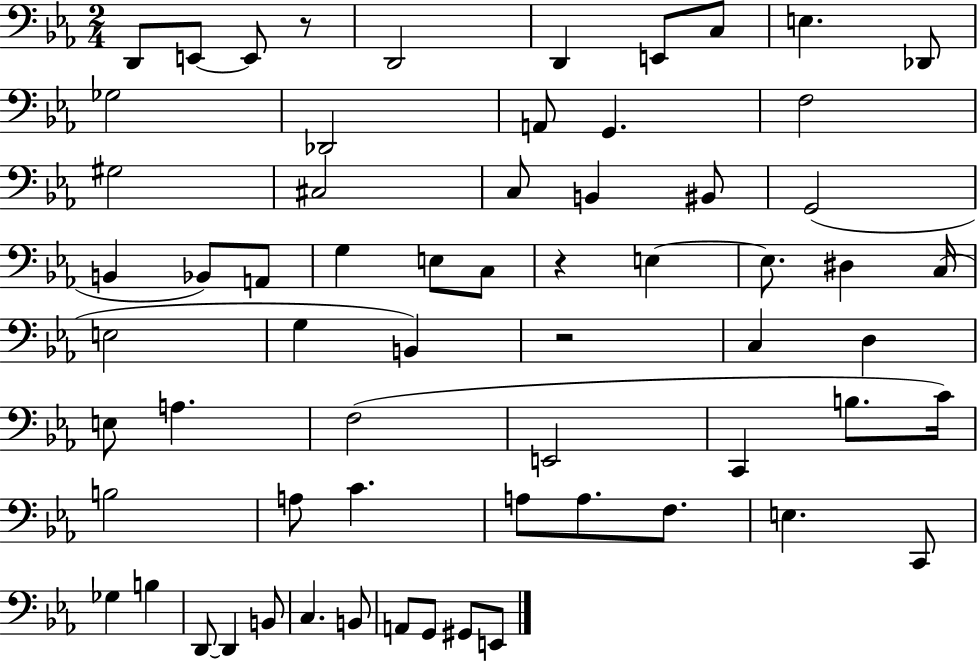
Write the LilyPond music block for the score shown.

{
  \clef bass
  \numericTimeSignature
  \time 2/4
  \key ees \major
  d,8 e,8~ e,8 r8 | d,2 | d,4 e,8 c8 | e4. des,8 | \break ges2 | des,2 | a,8 g,4. | f2 | \break gis2 | cis2 | c8 b,4 bis,8 | g,2( | \break b,4 bes,8) a,8 | g4 e8 c8 | r4 e4~ | e8. dis4 c16( | \break e2 | g4 b,4) | r2 | c4 d4 | \break e8 a4. | f2( | e,2 | c,4 b8. c'16) | \break b2 | a8 c'4. | a8 a8. f8. | e4. c,8 | \break ges4 b4 | d,8~ d,4 b,8 | c4. b,8 | a,8 g,8 gis,8 e,8 | \break \bar "|."
}